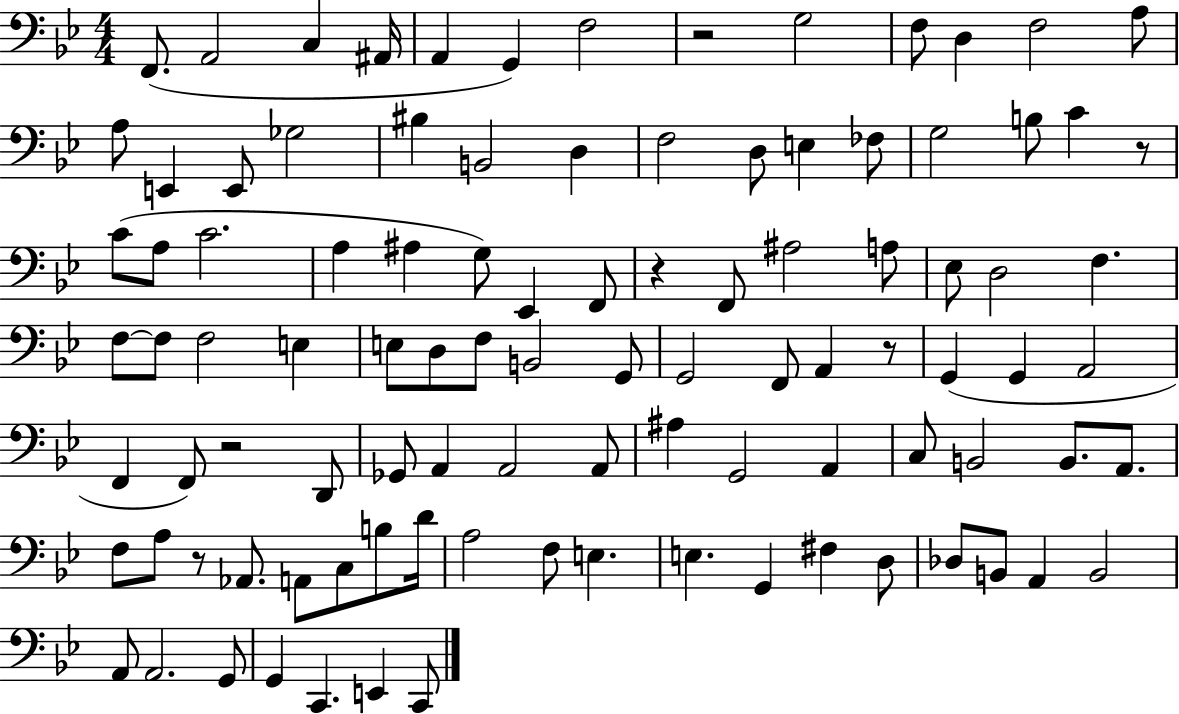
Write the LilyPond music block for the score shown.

{
  \clef bass
  \numericTimeSignature
  \time 4/4
  \key bes \major
  f,8.( a,2 c4 ais,16 | a,4 g,4) f2 | r2 g2 | f8 d4 f2 a8 | \break a8 e,4 e,8 ges2 | bis4 b,2 d4 | f2 d8 e4 fes8 | g2 b8 c'4 r8 | \break c'8( a8 c'2. | a4 ais4 g8) ees,4 f,8 | r4 f,8 ais2 a8 | ees8 d2 f4. | \break f8~ f8 f2 e4 | e8 d8 f8 b,2 g,8 | g,2 f,8 a,4 r8 | g,4( g,4 a,2 | \break f,4 f,8) r2 d,8 | ges,8 a,4 a,2 a,8 | ais4 g,2 a,4 | c8 b,2 b,8. a,8. | \break f8 a8 r8 aes,8. a,8 c8 b8 d'16 | a2 f8 e4. | e4. g,4 fis4 d8 | des8 b,8 a,4 b,2 | \break a,8 a,2. g,8 | g,4 c,4. e,4 c,8 | \bar "|."
}